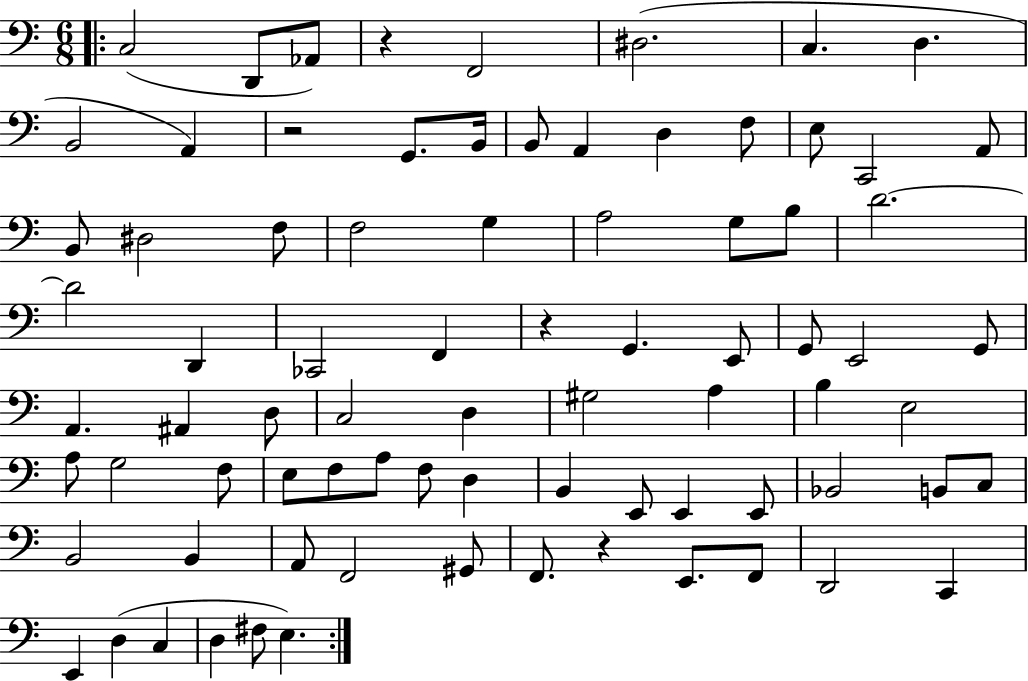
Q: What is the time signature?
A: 6/8